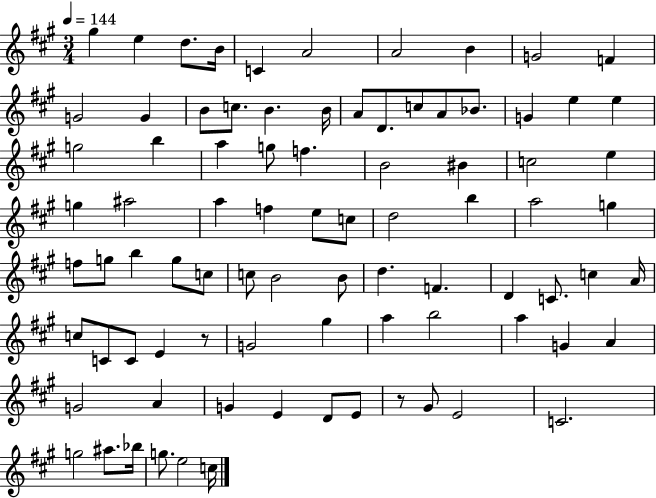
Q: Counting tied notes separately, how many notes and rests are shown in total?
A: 85